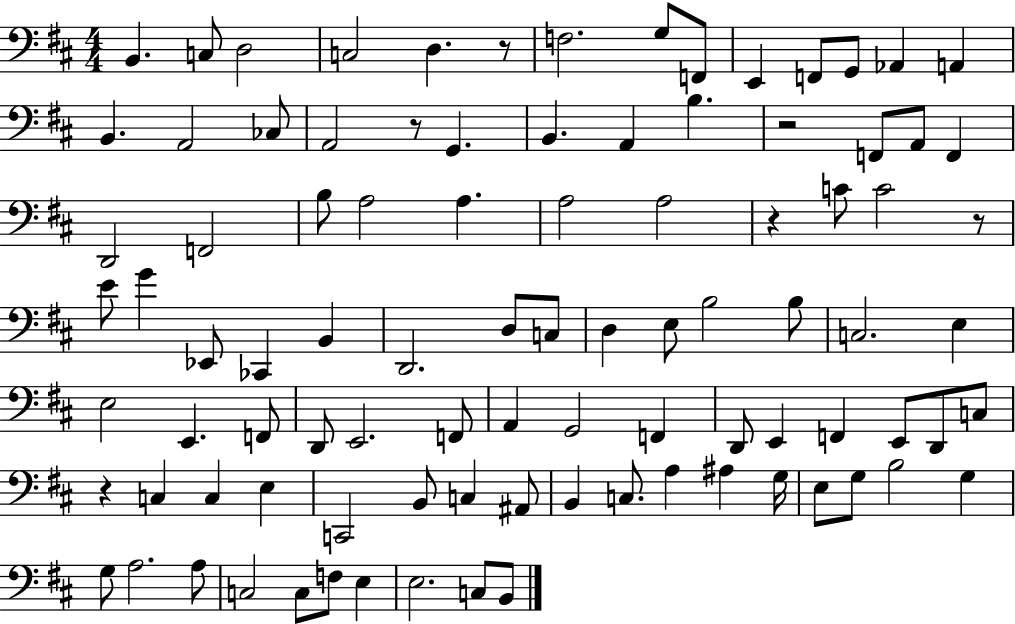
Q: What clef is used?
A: bass